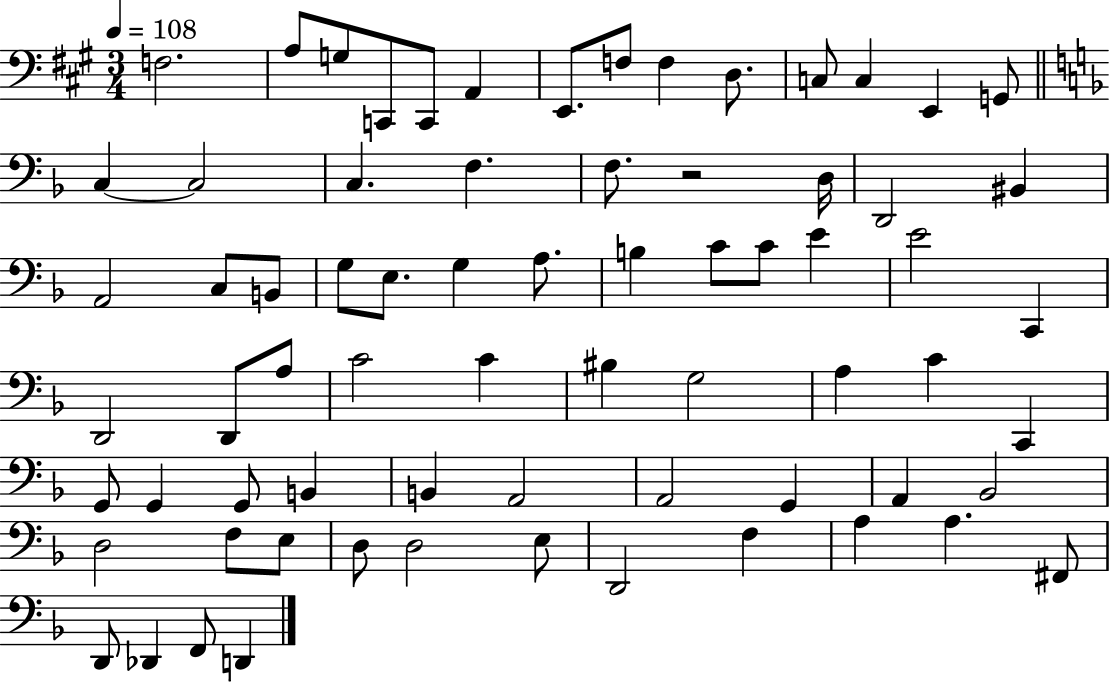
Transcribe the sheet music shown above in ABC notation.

X:1
T:
M:3/4
L:1/8
Q:1/4=108
K:A clef=bass
=F,6 | A, =G, =C,, =C,, A,,2 | E,,3/2 =F, =F,2 D,3/2 | =C, =C,2 E,,2 =G,, ||
K:Dm clef=bass
C,2- C,4 | C,3 F,3 | F,3/2 z4 D,/2 | D,,4 ^B,,2 |
A,,4 C, =B,, | G, E,3/2 G,2 A,3/2 | =B,2 C C E2 | E4 C,,2 |
D,,4 D,, A, | C4 C2 | ^B,2 G,4 | A,2 C2 C,,2 |
G,, G,,2 G,, =B,,2 | =B,,2 A,,4 | A,,4 G,,2 | A,,2 B,,4 |
D,4 F, E, | D, D,4 E, | D,,4 F,2 | A,2 A,3 ^F,, |
D,, _D,,2 F,, =D,,2 |]